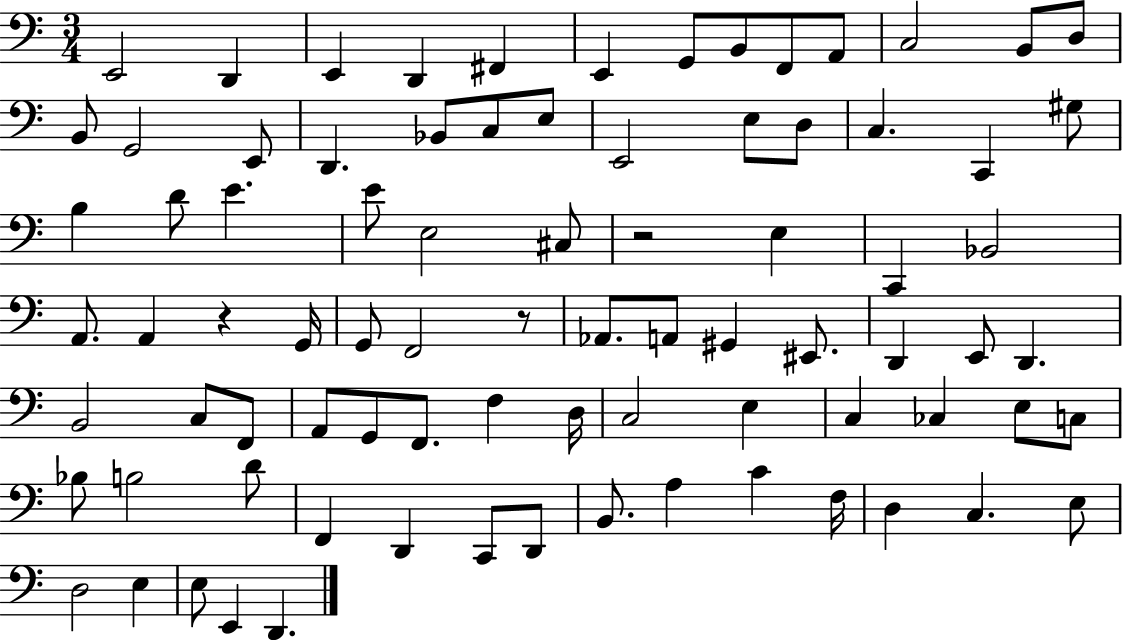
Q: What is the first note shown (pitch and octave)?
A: E2